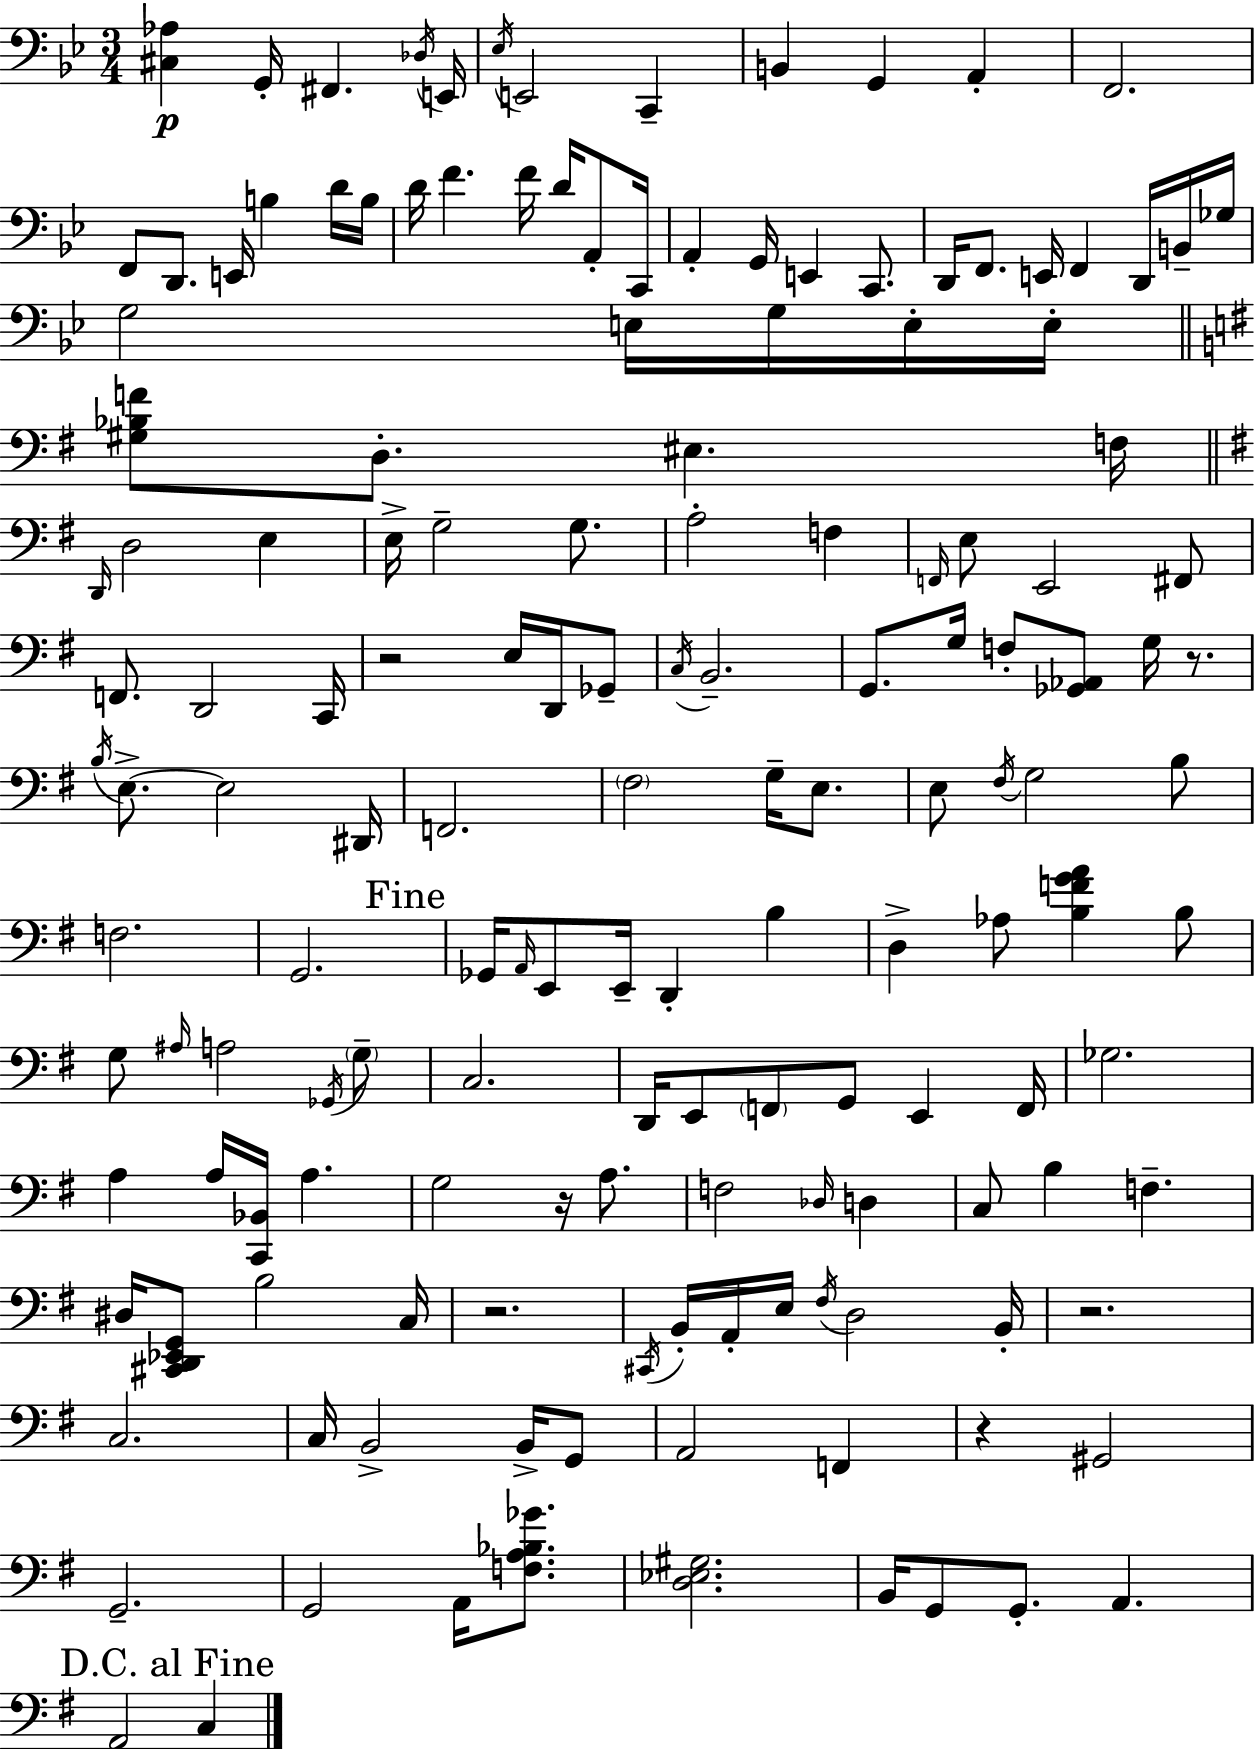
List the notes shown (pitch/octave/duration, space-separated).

[C#3,Ab3]/q G2/s F#2/q. {Db3/s} E2/s {Eb3/s} E2/h C2/q B2/q G2/q A2/q F2/h. F2/e D2/e. E2/s B3/q D4/s B3/s D4/s F4/q. F4/s D4/s A2/e C2/s A2/q G2/s E2/q C2/e. D2/s F2/e. E2/s F2/q D2/s B2/s Gb3/s G3/h E3/s G3/s E3/s E3/s [G#3,Bb3,F4]/e D3/e. E#3/q. F3/s {D2/s} D3/h E3/q E3/s G3/h G3/e. A3/h F3/q {F2/s} E3/e E2/h F#2/e F2/e. D2/h C2/s R/h E3/s D2/s Gb2/e {C3/s} B2/h. G2/e. G3/s F3/e [Gb2,Ab2]/e G3/s R/e. {B3/s} E3/e. E3/h D#2/s F2/h. F#3/h G3/s E3/e. E3/e {F#3/s} G3/h B3/e F3/h. G2/h. Gb2/s {A2/s} E2/e E2/s D2/q B3/q D3/q Ab3/e [B3,F4,G4,A4]/q B3/e G3/e {A#3/s} A3/h {Gb2/s} G3/e C3/h. D2/s E2/e F2/e G2/e E2/q F2/s Gb3/h. A3/q A3/s [C2,Bb2]/s A3/q. G3/h R/s A3/e. F3/h {Db3/s} D3/q C3/e B3/q F3/q. D#3/s [C#2,D2,Eb2,G2]/e B3/h C3/s R/h. {C#2/s} B2/s A2/s E3/s {F#3/s} D3/h B2/s R/h. C3/h. C3/s B2/h B2/s G2/e A2/h F2/q R/q G#2/h G2/h. G2/h A2/s [F3,A3,Bb3,Gb4]/e. [D3,Eb3,G#3]/h. B2/s G2/e G2/e. A2/q. A2/h C3/q